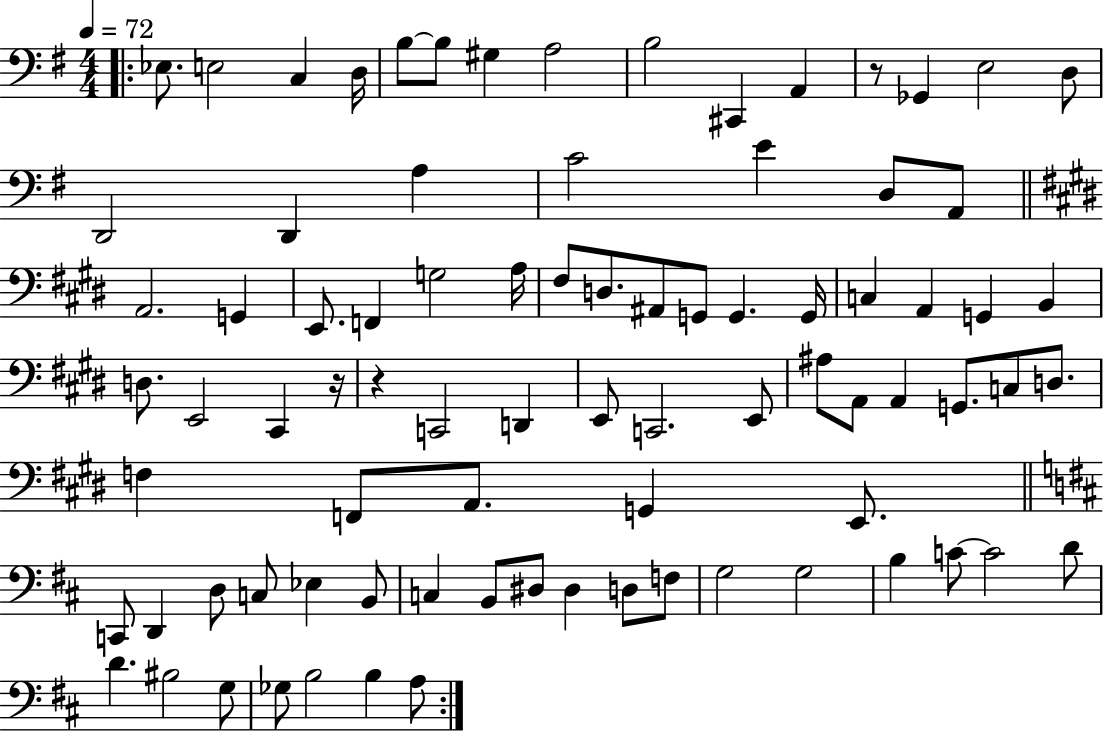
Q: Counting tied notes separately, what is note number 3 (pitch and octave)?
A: C3